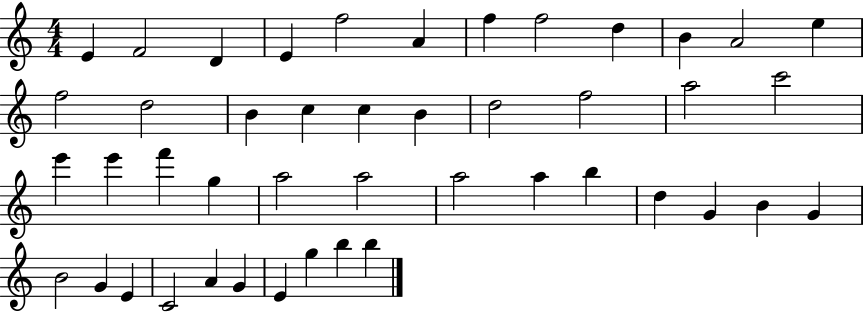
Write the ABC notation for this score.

X:1
T:
M:4/4
L:1/8
K:C
E2 F4 D2 | E2 f4 A2 | f2 f4 d2 | B2 A4 e2 |
f4 d4 | B2 c2 c2 B2 | d4 f4 | a4 c'4 |
e'2 e'2 f'2 g2 | a4 a4 | a4 a2 b2 | d2 G2 B2 G2 |
B4 G2 E2 | C4 A2 G2 | E2 g2 b2 b2 |]